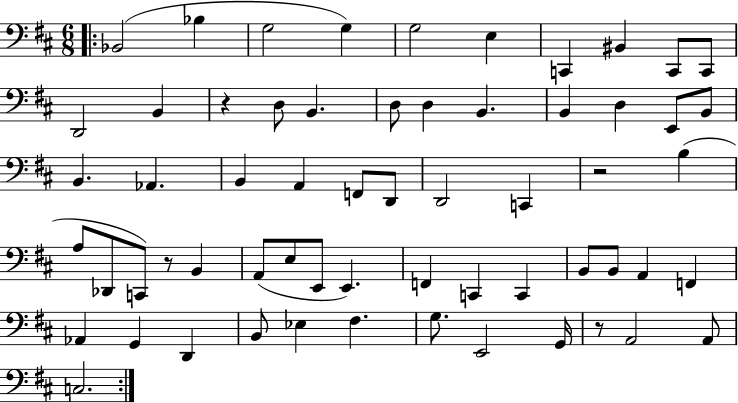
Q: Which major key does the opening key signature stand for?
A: D major